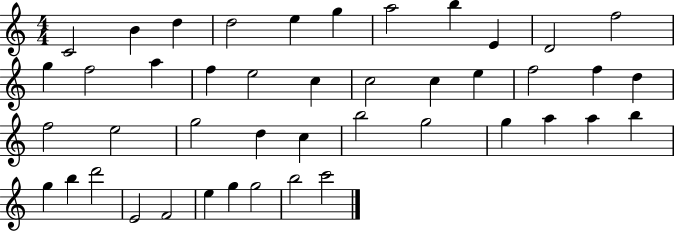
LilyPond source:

{
  \clef treble
  \numericTimeSignature
  \time 4/4
  \key c \major
  c'2 b'4 d''4 | d''2 e''4 g''4 | a''2 b''4 e'4 | d'2 f''2 | \break g''4 f''2 a''4 | f''4 e''2 c''4 | c''2 c''4 e''4 | f''2 f''4 d''4 | \break f''2 e''2 | g''2 d''4 c''4 | b''2 g''2 | g''4 a''4 a''4 b''4 | \break g''4 b''4 d'''2 | e'2 f'2 | e''4 g''4 g''2 | b''2 c'''2 | \break \bar "|."
}